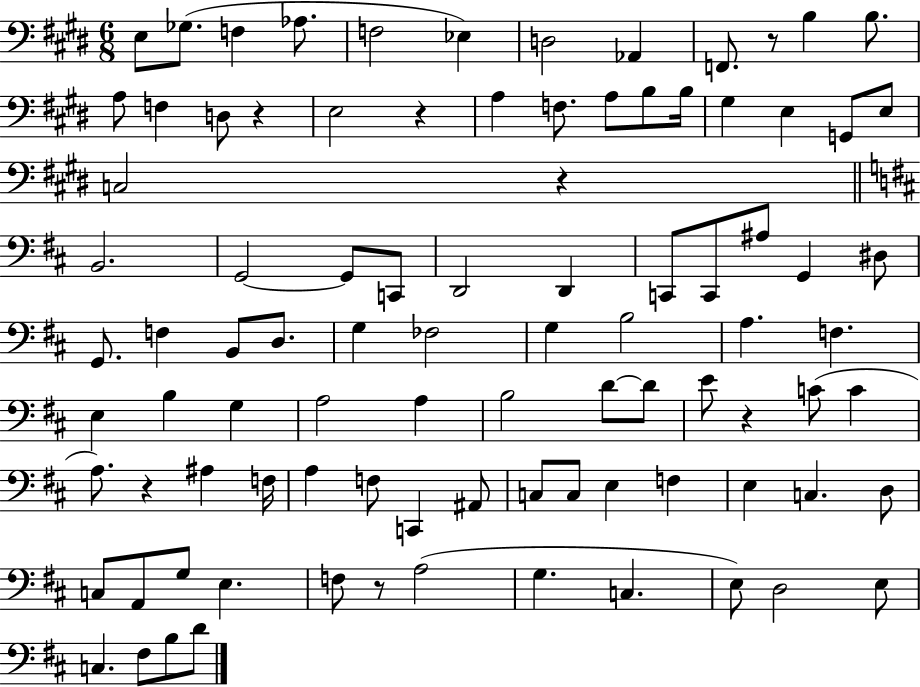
{
  \clef bass
  \numericTimeSignature
  \time 6/8
  \key e \major
  e8 ges8.( f4 aes8. | f2 ees4) | d2 aes,4 | f,8. r8 b4 b8. | \break a8 f4 d8 r4 | e2 r4 | a4 f8. a8 b8 b16 | gis4 e4 g,8 e8 | \break c2 r4 | \bar "||" \break \key d \major b,2. | g,2~ g,8 c,8 | d,2 d,4 | c,8 c,8 ais8 g,4 dis8 | \break g,8. f4 b,8 d8. | g4 fes2 | g4 b2 | a4. f4. | \break e4 b4 g4 | a2 a4 | b2 d'8~ d'8 | e'8 r4 c'8( c'4 | \break a8.) r4 ais4 f16 | a4 f8 c,4 ais,8 | c8 c8 e4 f4 | e4 c4. d8 | \break c8 a,8 g8 e4. | f8 r8 a2( | g4. c4. | e8) d2 e8 | \break c4. fis8 b8 d'8 | \bar "|."
}